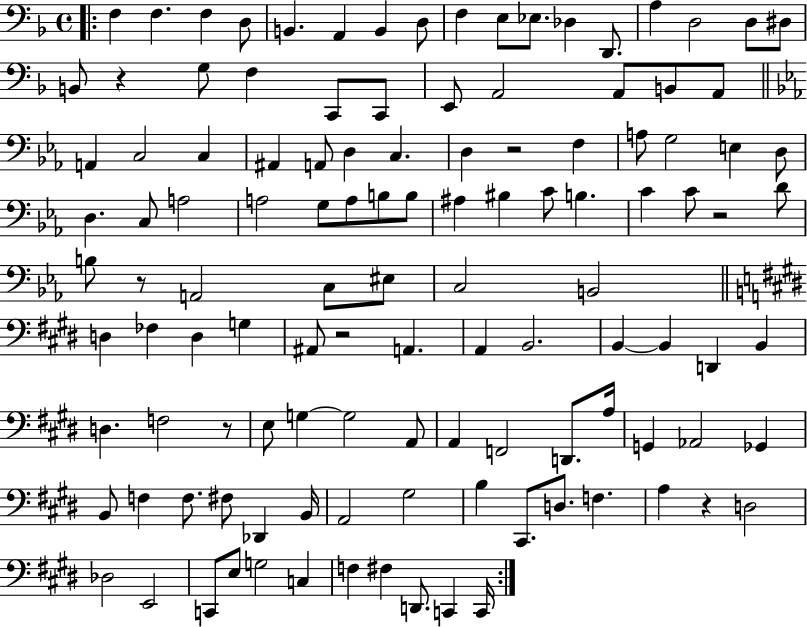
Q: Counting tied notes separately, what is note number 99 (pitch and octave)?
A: A3